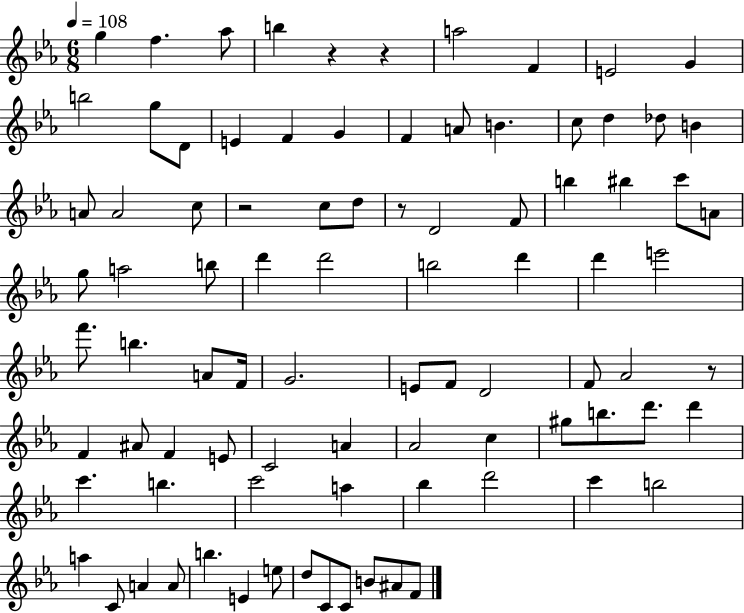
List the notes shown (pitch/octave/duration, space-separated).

G5/q F5/q. Ab5/e B5/q R/q R/q A5/h F4/q E4/h G4/q B5/h G5/e D4/e E4/q F4/q G4/q F4/q A4/e B4/q. C5/e D5/q Db5/e B4/q A4/e A4/h C5/e R/h C5/e D5/e R/e D4/h F4/e B5/q B#5/q C6/e A4/e G5/e A5/h B5/e D6/q D6/h B5/h D6/q D6/q E6/h F6/e. B5/q. A4/e F4/s G4/h. E4/e F4/e D4/h F4/e Ab4/h R/e F4/q A#4/e F4/q E4/e C4/h A4/q Ab4/h C5/q G#5/e B5/e. D6/e. D6/q C6/q. B5/q. C6/h A5/q Bb5/q D6/h C6/q B5/h A5/q C4/e A4/q A4/e B5/q. E4/q E5/e D5/e C4/e C4/e B4/e A#4/e F4/e